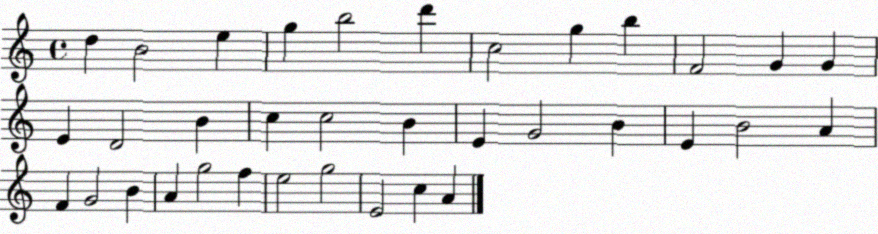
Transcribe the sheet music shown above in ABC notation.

X:1
T:
M:C
L:1/8
K:C
d2 B4 e2 | g2 b4 d'2 | c4 g2 b2 | F4 G2 G2 |
E2 D4 B2 | c2 c4 B2 | E2 G4 B2 | E2 B4 A2 |
F2 G4 B2 | A2 g4 f2 | e4 g4 | E4 c2 A2 |]